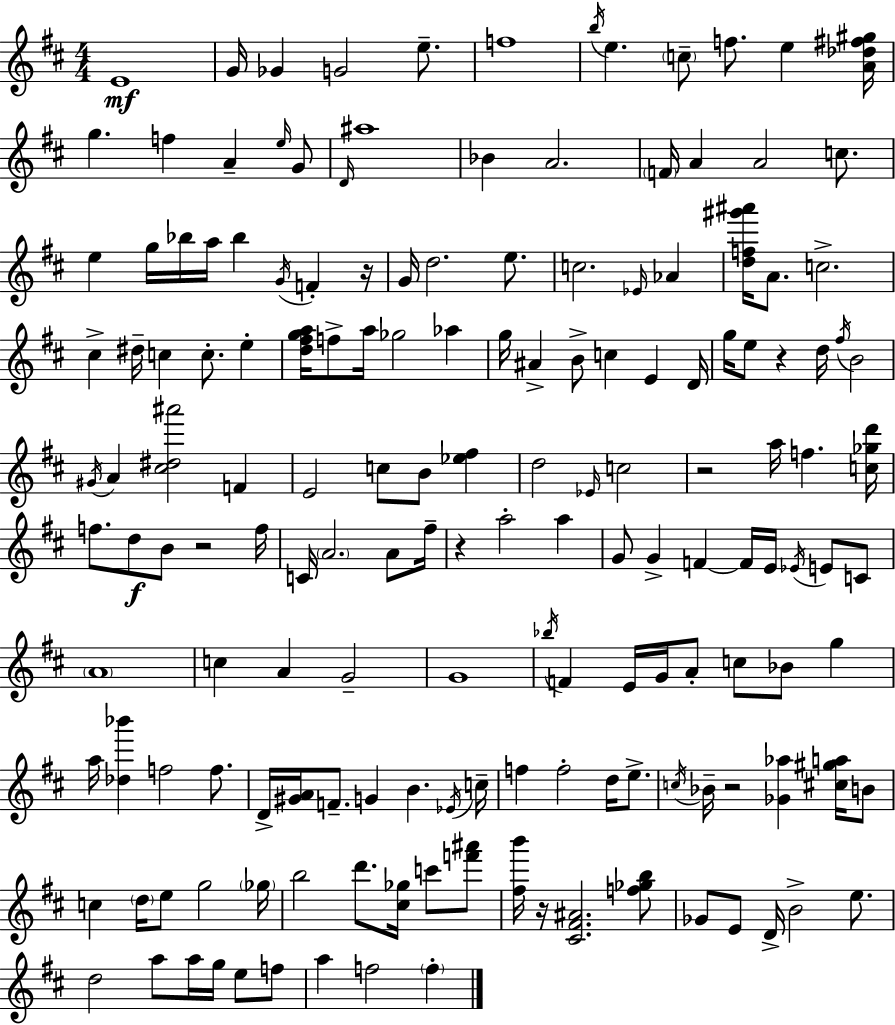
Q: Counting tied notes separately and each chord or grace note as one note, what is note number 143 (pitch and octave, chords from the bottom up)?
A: D4